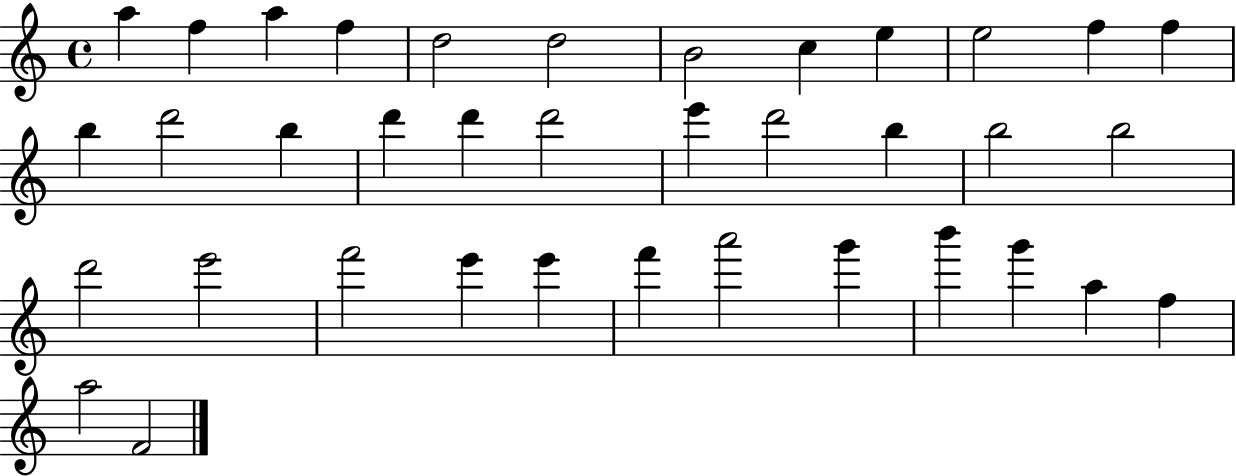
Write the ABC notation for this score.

X:1
T:
M:C
L:1/8
K:C
a2 f2 a2 f2 | d4 d4 | B4 c2 e2 | e4 f2 f2 |
b2 d'4 b2 | d'2 d'2 d'4 | e'2 d'4 b2 | b4 b4 |
d'4 e'4 | f'4 e'2 e'2 | f'2 a'4 g'2 | b'2 g'2 a2 f2 |
a4 F4 |]